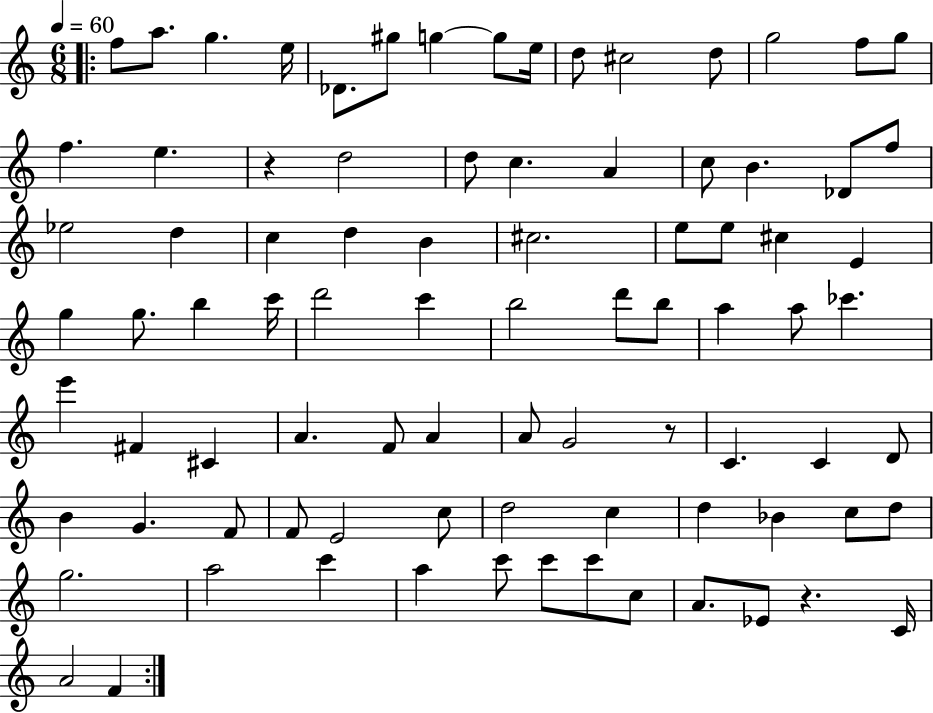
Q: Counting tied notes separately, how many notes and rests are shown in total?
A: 86